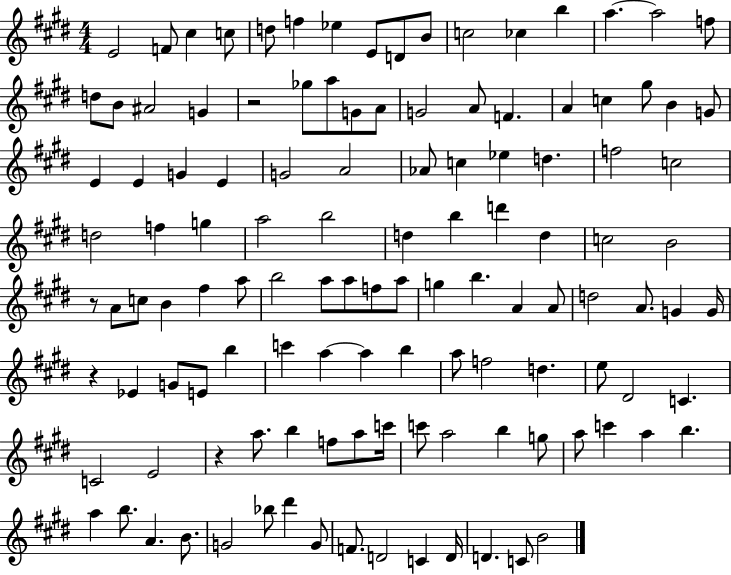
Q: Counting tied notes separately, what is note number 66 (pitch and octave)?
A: G5